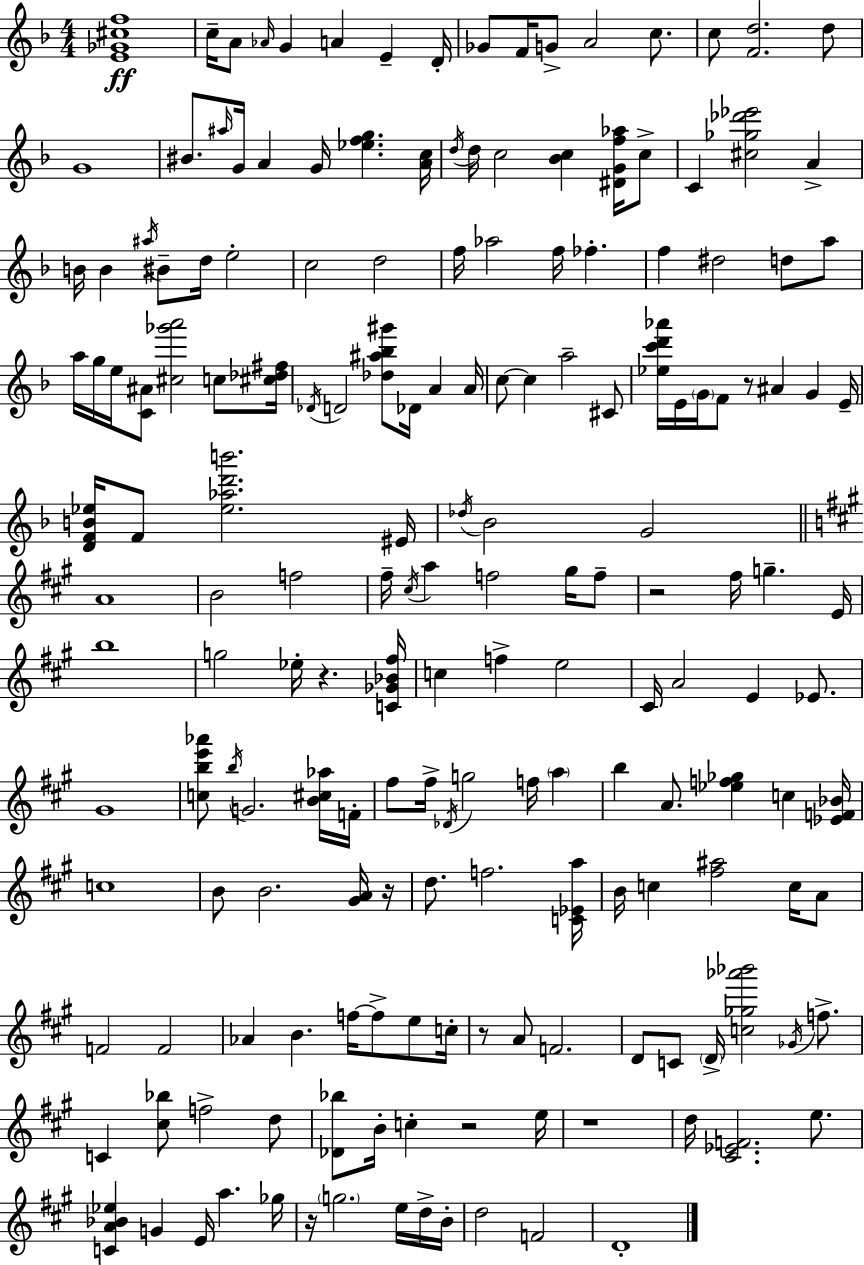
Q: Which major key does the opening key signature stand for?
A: F major